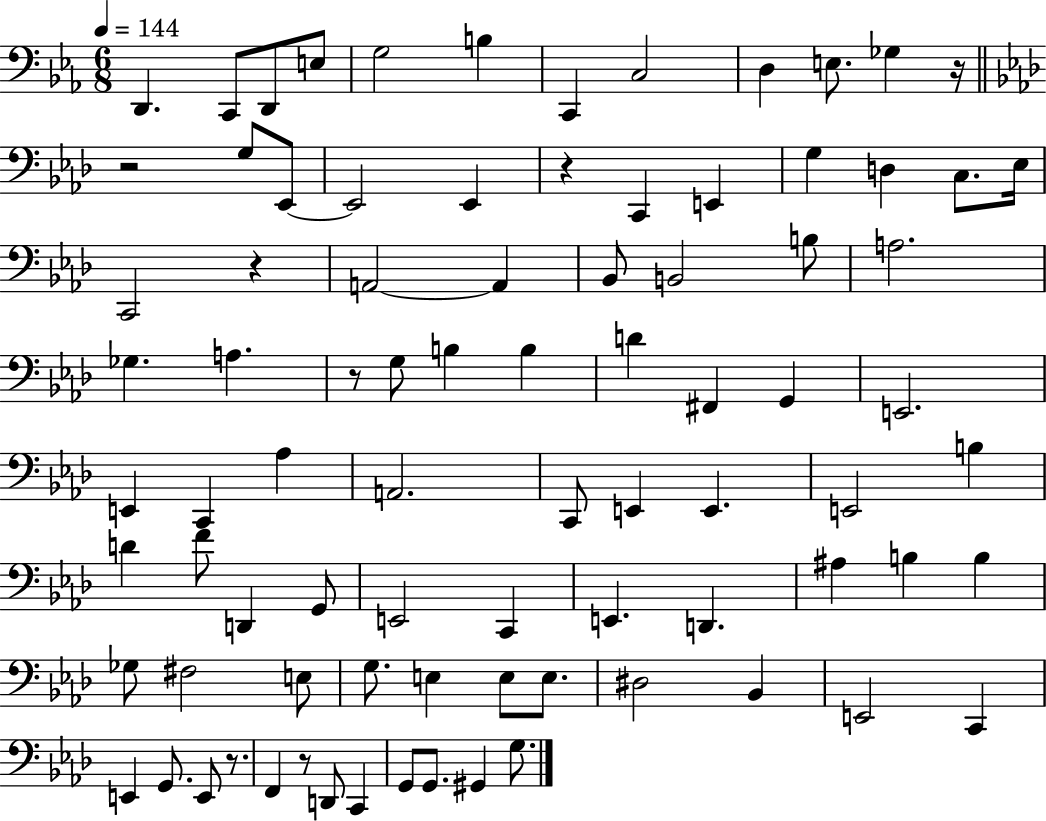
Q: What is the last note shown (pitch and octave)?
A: G3